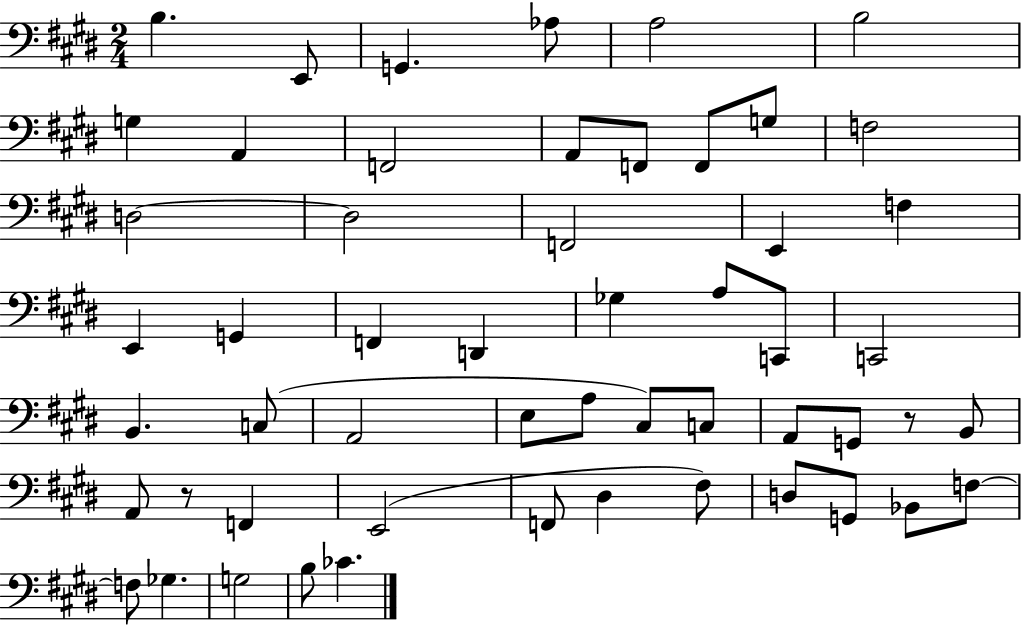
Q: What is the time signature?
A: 2/4